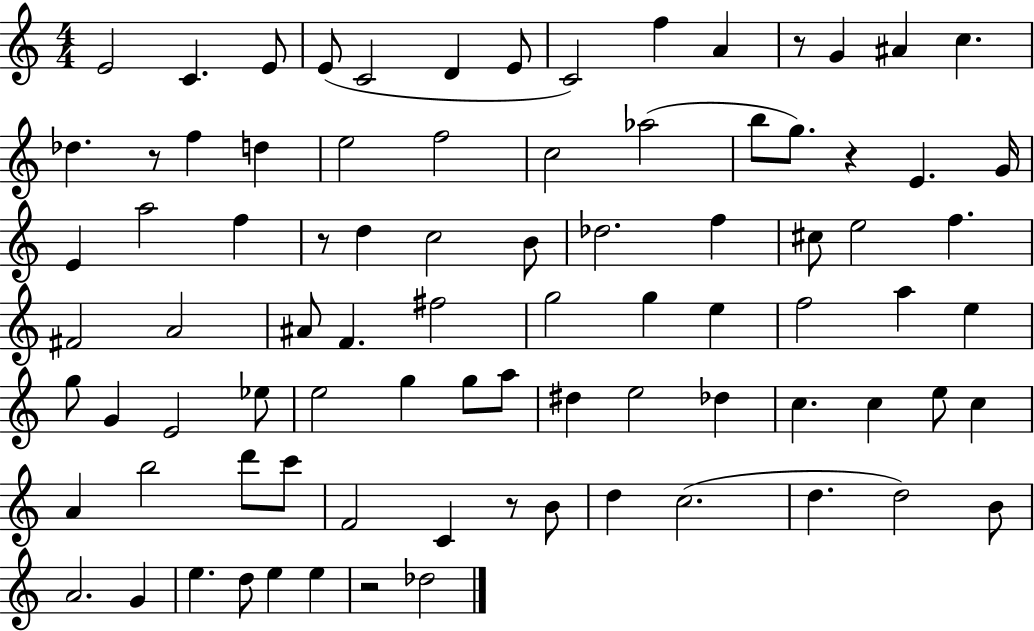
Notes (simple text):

E4/h C4/q. E4/e E4/e C4/h D4/q E4/e C4/h F5/q A4/q R/e G4/q A#4/q C5/q. Db5/q. R/e F5/q D5/q E5/h F5/h C5/h Ab5/h B5/e G5/e. R/q E4/q. G4/s E4/q A5/h F5/q R/e D5/q C5/h B4/e Db5/h. F5/q C#5/e E5/h F5/q. F#4/h A4/h A#4/e F4/q. F#5/h G5/h G5/q E5/q F5/h A5/q E5/q G5/e G4/q E4/h Eb5/e E5/h G5/q G5/e A5/e D#5/q E5/h Db5/q C5/q. C5/q E5/e C5/q A4/q B5/h D6/e C6/e F4/h C4/q R/e B4/e D5/q C5/h. D5/q. D5/h B4/e A4/h. G4/q E5/q. D5/e E5/q E5/q R/h Db5/h